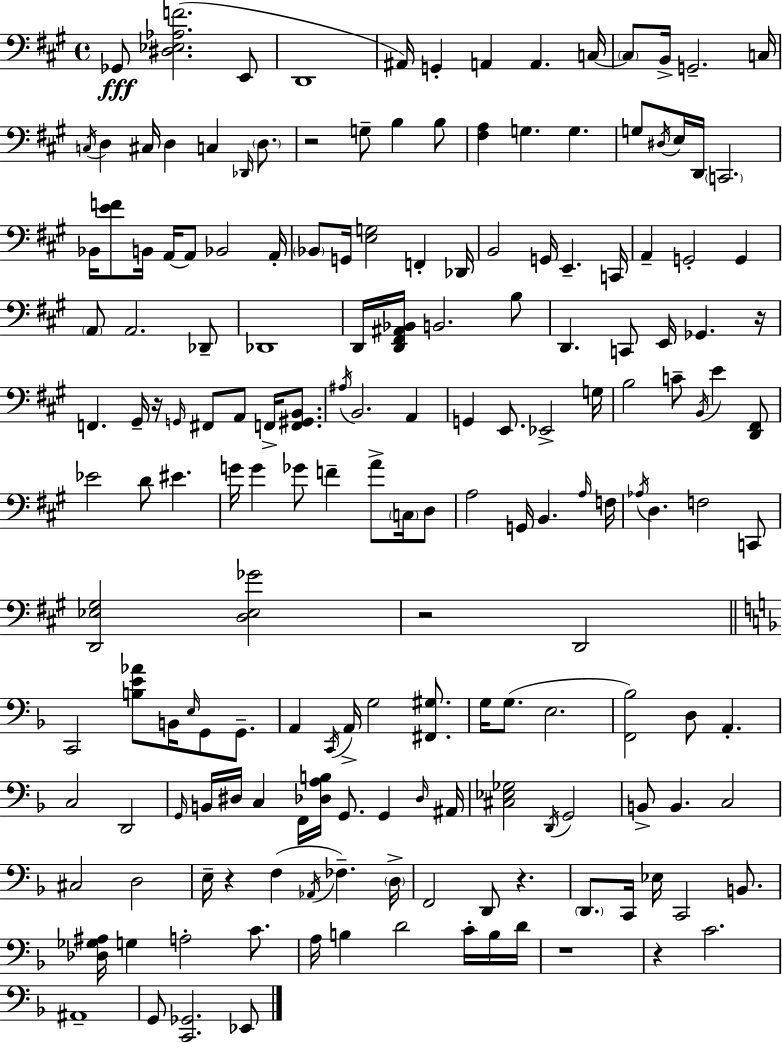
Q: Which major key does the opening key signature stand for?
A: A major